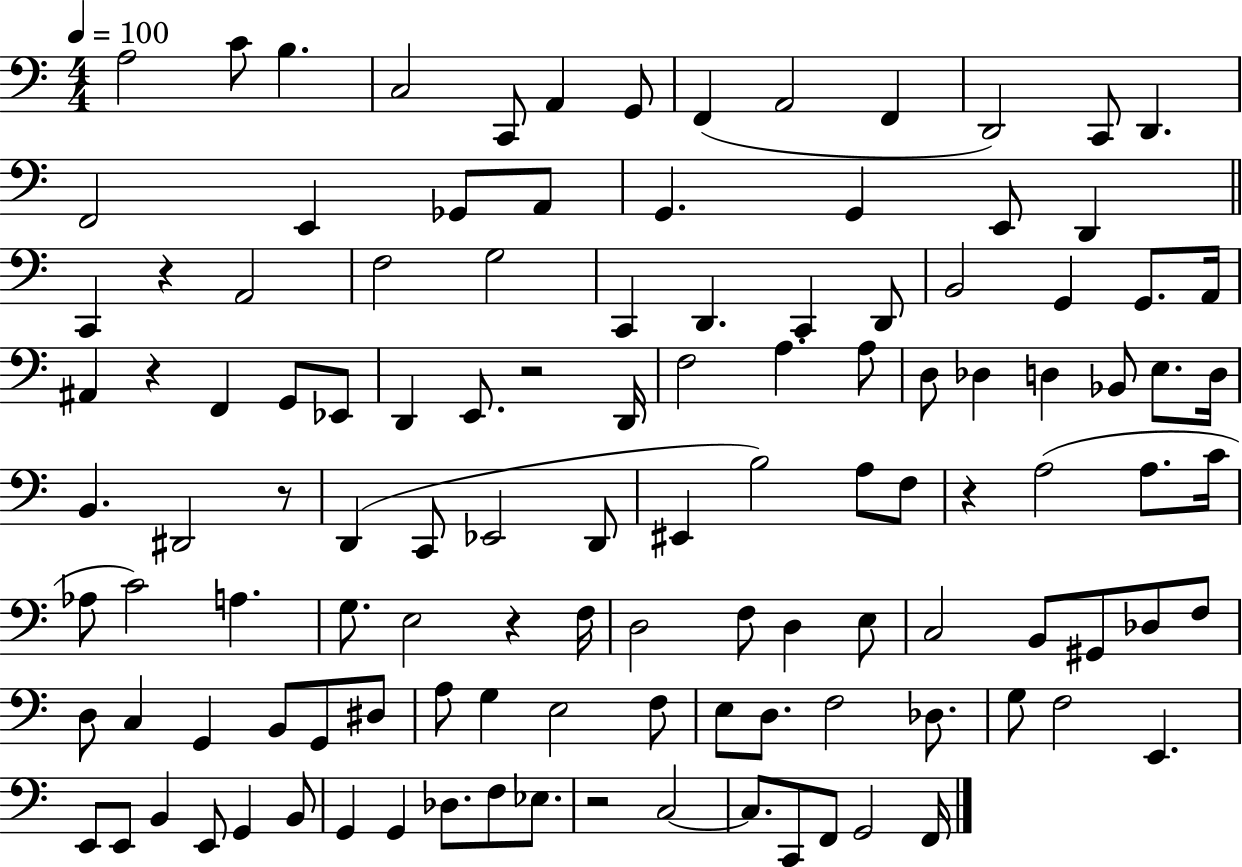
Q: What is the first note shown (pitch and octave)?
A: A3